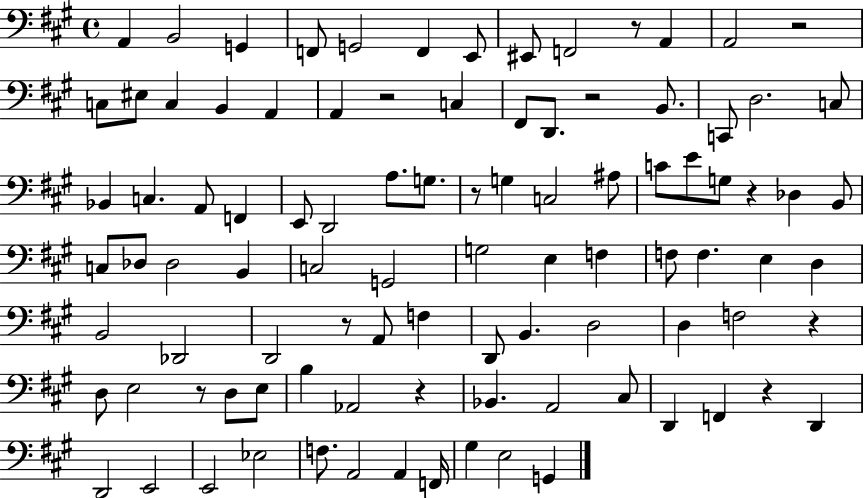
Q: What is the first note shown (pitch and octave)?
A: A2